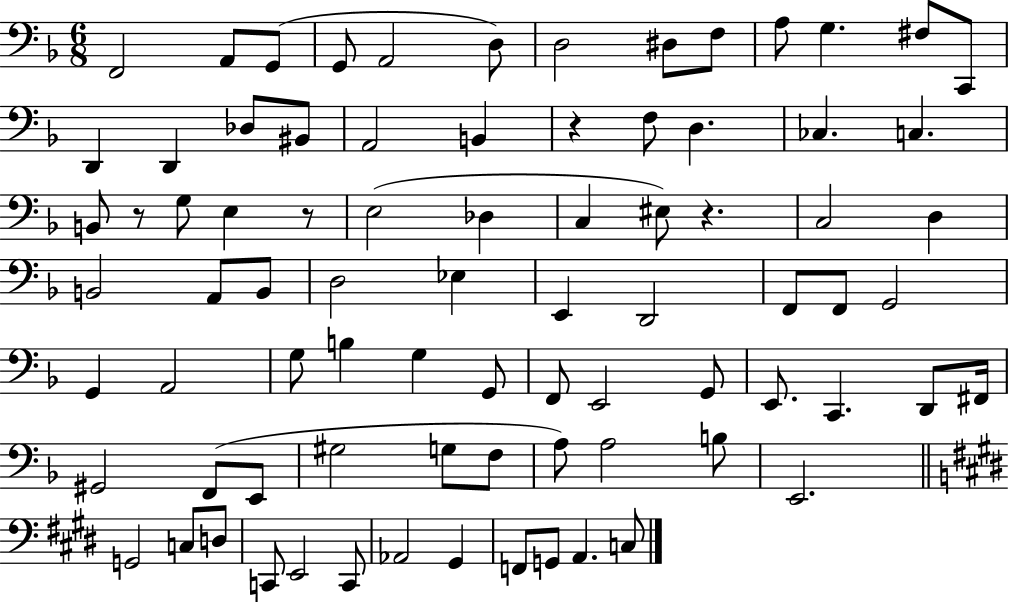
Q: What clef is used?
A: bass